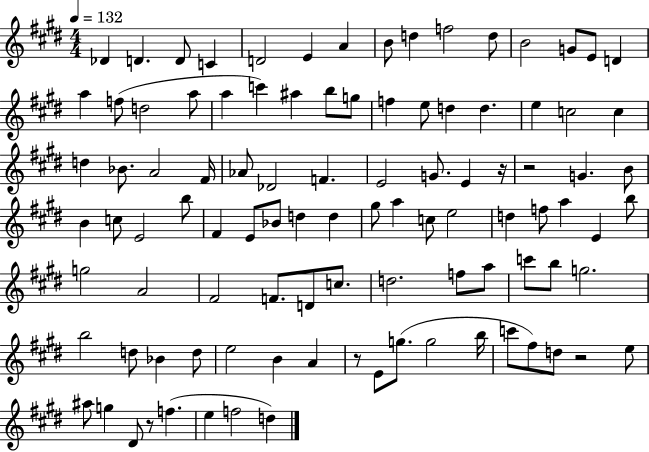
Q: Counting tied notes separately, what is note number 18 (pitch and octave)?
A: D5